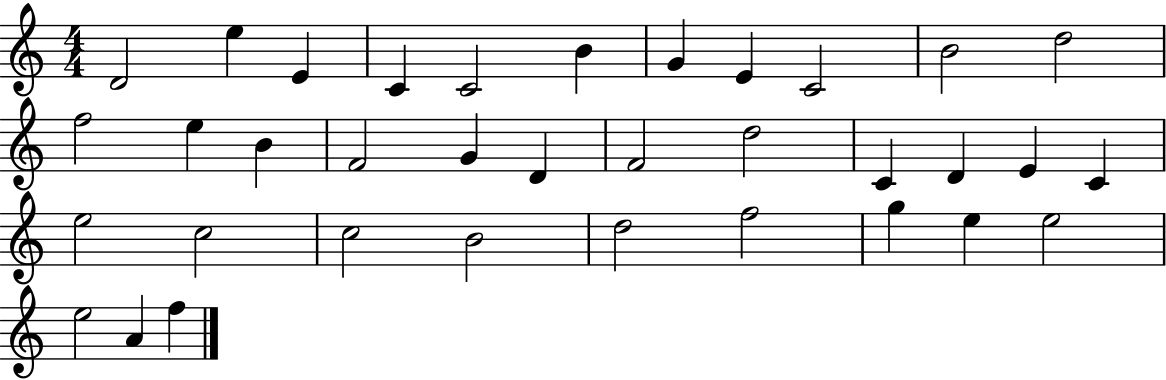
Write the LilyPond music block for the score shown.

{
  \clef treble
  \numericTimeSignature
  \time 4/4
  \key c \major
  d'2 e''4 e'4 | c'4 c'2 b'4 | g'4 e'4 c'2 | b'2 d''2 | \break f''2 e''4 b'4 | f'2 g'4 d'4 | f'2 d''2 | c'4 d'4 e'4 c'4 | \break e''2 c''2 | c''2 b'2 | d''2 f''2 | g''4 e''4 e''2 | \break e''2 a'4 f''4 | \bar "|."
}